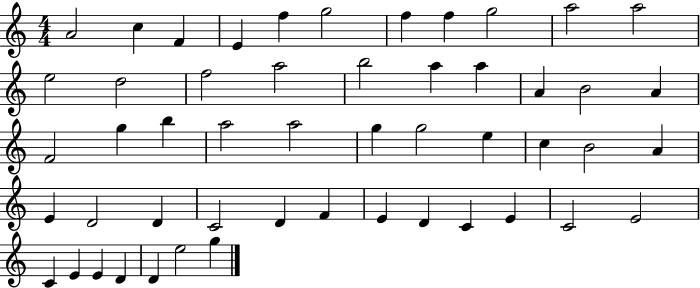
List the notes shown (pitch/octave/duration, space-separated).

A4/h C5/q F4/q E4/q F5/q G5/h F5/q F5/q G5/h A5/h A5/h E5/h D5/h F5/h A5/h B5/h A5/q A5/q A4/q B4/h A4/q F4/h G5/q B5/q A5/h A5/h G5/q G5/h E5/q C5/q B4/h A4/q E4/q D4/h D4/q C4/h D4/q F4/q E4/q D4/q C4/q E4/q C4/h E4/h C4/q E4/q E4/q D4/q D4/q E5/h G5/q